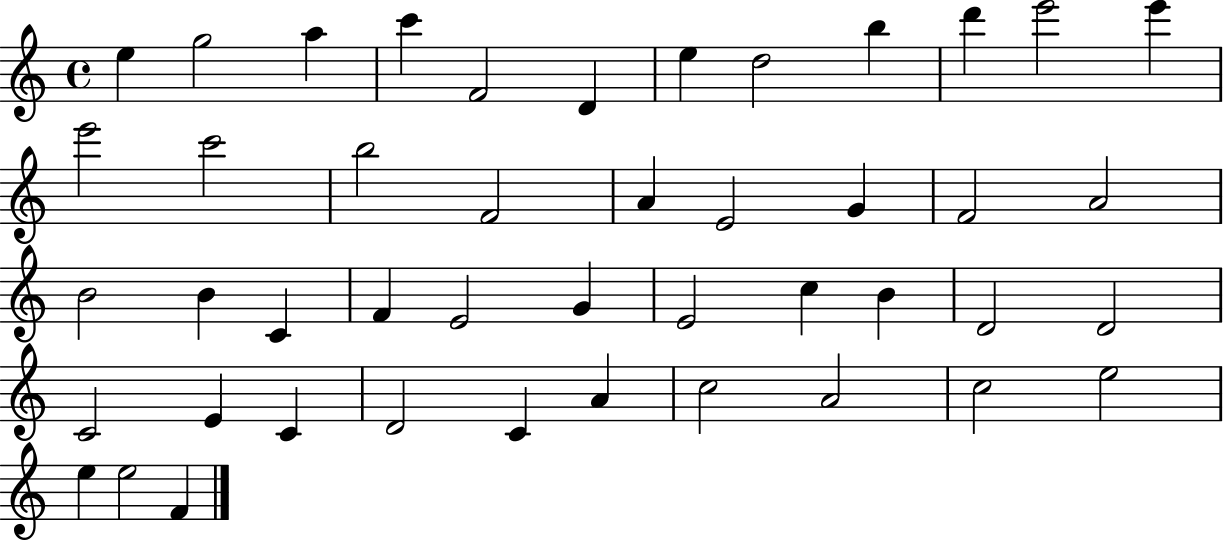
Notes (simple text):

E5/q G5/h A5/q C6/q F4/h D4/q E5/q D5/h B5/q D6/q E6/h E6/q E6/h C6/h B5/h F4/h A4/q E4/h G4/q F4/h A4/h B4/h B4/q C4/q F4/q E4/h G4/q E4/h C5/q B4/q D4/h D4/h C4/h E4/q C4/q D4/h C4/q A4/q C5/h A4/h C5/h E5/h E5/q E5/h F4/q